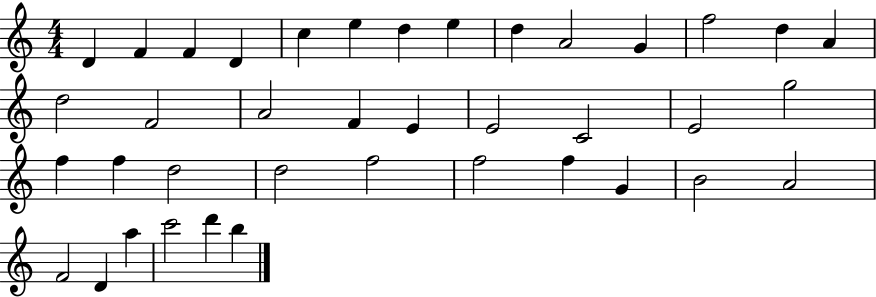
D4/q F4/q F4/q D4/q C5/q E5/q D5/q E5/q D5/q A4/h G4/q F5/h D5/q A4/q D5/h F4/h A4/h F4/q E4/q E4/h C4/h E4/h G5/h F5/q F5/q D5/h D5/h F5/h F5/h F5/q G4/q B4/h A4/h F4/h D4/q A5/q C6/h D6/q B5/q